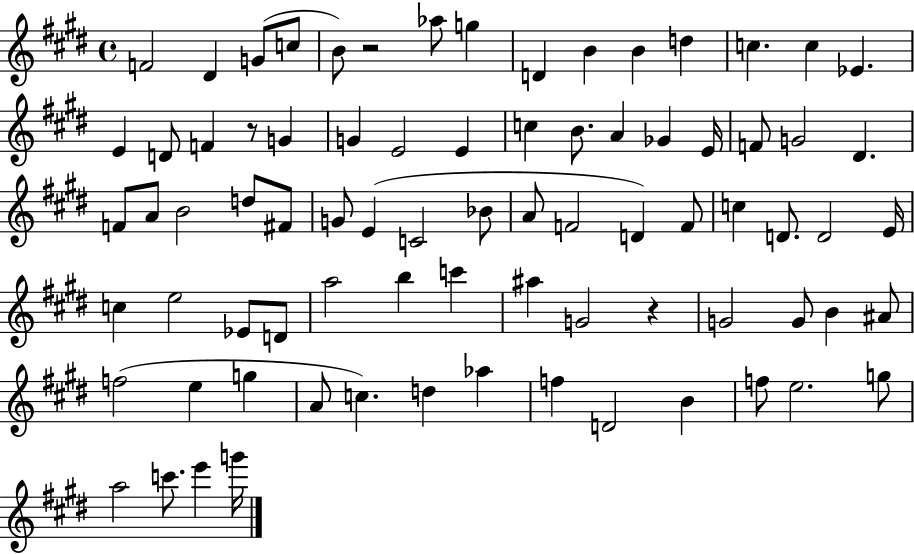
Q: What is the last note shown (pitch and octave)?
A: G6